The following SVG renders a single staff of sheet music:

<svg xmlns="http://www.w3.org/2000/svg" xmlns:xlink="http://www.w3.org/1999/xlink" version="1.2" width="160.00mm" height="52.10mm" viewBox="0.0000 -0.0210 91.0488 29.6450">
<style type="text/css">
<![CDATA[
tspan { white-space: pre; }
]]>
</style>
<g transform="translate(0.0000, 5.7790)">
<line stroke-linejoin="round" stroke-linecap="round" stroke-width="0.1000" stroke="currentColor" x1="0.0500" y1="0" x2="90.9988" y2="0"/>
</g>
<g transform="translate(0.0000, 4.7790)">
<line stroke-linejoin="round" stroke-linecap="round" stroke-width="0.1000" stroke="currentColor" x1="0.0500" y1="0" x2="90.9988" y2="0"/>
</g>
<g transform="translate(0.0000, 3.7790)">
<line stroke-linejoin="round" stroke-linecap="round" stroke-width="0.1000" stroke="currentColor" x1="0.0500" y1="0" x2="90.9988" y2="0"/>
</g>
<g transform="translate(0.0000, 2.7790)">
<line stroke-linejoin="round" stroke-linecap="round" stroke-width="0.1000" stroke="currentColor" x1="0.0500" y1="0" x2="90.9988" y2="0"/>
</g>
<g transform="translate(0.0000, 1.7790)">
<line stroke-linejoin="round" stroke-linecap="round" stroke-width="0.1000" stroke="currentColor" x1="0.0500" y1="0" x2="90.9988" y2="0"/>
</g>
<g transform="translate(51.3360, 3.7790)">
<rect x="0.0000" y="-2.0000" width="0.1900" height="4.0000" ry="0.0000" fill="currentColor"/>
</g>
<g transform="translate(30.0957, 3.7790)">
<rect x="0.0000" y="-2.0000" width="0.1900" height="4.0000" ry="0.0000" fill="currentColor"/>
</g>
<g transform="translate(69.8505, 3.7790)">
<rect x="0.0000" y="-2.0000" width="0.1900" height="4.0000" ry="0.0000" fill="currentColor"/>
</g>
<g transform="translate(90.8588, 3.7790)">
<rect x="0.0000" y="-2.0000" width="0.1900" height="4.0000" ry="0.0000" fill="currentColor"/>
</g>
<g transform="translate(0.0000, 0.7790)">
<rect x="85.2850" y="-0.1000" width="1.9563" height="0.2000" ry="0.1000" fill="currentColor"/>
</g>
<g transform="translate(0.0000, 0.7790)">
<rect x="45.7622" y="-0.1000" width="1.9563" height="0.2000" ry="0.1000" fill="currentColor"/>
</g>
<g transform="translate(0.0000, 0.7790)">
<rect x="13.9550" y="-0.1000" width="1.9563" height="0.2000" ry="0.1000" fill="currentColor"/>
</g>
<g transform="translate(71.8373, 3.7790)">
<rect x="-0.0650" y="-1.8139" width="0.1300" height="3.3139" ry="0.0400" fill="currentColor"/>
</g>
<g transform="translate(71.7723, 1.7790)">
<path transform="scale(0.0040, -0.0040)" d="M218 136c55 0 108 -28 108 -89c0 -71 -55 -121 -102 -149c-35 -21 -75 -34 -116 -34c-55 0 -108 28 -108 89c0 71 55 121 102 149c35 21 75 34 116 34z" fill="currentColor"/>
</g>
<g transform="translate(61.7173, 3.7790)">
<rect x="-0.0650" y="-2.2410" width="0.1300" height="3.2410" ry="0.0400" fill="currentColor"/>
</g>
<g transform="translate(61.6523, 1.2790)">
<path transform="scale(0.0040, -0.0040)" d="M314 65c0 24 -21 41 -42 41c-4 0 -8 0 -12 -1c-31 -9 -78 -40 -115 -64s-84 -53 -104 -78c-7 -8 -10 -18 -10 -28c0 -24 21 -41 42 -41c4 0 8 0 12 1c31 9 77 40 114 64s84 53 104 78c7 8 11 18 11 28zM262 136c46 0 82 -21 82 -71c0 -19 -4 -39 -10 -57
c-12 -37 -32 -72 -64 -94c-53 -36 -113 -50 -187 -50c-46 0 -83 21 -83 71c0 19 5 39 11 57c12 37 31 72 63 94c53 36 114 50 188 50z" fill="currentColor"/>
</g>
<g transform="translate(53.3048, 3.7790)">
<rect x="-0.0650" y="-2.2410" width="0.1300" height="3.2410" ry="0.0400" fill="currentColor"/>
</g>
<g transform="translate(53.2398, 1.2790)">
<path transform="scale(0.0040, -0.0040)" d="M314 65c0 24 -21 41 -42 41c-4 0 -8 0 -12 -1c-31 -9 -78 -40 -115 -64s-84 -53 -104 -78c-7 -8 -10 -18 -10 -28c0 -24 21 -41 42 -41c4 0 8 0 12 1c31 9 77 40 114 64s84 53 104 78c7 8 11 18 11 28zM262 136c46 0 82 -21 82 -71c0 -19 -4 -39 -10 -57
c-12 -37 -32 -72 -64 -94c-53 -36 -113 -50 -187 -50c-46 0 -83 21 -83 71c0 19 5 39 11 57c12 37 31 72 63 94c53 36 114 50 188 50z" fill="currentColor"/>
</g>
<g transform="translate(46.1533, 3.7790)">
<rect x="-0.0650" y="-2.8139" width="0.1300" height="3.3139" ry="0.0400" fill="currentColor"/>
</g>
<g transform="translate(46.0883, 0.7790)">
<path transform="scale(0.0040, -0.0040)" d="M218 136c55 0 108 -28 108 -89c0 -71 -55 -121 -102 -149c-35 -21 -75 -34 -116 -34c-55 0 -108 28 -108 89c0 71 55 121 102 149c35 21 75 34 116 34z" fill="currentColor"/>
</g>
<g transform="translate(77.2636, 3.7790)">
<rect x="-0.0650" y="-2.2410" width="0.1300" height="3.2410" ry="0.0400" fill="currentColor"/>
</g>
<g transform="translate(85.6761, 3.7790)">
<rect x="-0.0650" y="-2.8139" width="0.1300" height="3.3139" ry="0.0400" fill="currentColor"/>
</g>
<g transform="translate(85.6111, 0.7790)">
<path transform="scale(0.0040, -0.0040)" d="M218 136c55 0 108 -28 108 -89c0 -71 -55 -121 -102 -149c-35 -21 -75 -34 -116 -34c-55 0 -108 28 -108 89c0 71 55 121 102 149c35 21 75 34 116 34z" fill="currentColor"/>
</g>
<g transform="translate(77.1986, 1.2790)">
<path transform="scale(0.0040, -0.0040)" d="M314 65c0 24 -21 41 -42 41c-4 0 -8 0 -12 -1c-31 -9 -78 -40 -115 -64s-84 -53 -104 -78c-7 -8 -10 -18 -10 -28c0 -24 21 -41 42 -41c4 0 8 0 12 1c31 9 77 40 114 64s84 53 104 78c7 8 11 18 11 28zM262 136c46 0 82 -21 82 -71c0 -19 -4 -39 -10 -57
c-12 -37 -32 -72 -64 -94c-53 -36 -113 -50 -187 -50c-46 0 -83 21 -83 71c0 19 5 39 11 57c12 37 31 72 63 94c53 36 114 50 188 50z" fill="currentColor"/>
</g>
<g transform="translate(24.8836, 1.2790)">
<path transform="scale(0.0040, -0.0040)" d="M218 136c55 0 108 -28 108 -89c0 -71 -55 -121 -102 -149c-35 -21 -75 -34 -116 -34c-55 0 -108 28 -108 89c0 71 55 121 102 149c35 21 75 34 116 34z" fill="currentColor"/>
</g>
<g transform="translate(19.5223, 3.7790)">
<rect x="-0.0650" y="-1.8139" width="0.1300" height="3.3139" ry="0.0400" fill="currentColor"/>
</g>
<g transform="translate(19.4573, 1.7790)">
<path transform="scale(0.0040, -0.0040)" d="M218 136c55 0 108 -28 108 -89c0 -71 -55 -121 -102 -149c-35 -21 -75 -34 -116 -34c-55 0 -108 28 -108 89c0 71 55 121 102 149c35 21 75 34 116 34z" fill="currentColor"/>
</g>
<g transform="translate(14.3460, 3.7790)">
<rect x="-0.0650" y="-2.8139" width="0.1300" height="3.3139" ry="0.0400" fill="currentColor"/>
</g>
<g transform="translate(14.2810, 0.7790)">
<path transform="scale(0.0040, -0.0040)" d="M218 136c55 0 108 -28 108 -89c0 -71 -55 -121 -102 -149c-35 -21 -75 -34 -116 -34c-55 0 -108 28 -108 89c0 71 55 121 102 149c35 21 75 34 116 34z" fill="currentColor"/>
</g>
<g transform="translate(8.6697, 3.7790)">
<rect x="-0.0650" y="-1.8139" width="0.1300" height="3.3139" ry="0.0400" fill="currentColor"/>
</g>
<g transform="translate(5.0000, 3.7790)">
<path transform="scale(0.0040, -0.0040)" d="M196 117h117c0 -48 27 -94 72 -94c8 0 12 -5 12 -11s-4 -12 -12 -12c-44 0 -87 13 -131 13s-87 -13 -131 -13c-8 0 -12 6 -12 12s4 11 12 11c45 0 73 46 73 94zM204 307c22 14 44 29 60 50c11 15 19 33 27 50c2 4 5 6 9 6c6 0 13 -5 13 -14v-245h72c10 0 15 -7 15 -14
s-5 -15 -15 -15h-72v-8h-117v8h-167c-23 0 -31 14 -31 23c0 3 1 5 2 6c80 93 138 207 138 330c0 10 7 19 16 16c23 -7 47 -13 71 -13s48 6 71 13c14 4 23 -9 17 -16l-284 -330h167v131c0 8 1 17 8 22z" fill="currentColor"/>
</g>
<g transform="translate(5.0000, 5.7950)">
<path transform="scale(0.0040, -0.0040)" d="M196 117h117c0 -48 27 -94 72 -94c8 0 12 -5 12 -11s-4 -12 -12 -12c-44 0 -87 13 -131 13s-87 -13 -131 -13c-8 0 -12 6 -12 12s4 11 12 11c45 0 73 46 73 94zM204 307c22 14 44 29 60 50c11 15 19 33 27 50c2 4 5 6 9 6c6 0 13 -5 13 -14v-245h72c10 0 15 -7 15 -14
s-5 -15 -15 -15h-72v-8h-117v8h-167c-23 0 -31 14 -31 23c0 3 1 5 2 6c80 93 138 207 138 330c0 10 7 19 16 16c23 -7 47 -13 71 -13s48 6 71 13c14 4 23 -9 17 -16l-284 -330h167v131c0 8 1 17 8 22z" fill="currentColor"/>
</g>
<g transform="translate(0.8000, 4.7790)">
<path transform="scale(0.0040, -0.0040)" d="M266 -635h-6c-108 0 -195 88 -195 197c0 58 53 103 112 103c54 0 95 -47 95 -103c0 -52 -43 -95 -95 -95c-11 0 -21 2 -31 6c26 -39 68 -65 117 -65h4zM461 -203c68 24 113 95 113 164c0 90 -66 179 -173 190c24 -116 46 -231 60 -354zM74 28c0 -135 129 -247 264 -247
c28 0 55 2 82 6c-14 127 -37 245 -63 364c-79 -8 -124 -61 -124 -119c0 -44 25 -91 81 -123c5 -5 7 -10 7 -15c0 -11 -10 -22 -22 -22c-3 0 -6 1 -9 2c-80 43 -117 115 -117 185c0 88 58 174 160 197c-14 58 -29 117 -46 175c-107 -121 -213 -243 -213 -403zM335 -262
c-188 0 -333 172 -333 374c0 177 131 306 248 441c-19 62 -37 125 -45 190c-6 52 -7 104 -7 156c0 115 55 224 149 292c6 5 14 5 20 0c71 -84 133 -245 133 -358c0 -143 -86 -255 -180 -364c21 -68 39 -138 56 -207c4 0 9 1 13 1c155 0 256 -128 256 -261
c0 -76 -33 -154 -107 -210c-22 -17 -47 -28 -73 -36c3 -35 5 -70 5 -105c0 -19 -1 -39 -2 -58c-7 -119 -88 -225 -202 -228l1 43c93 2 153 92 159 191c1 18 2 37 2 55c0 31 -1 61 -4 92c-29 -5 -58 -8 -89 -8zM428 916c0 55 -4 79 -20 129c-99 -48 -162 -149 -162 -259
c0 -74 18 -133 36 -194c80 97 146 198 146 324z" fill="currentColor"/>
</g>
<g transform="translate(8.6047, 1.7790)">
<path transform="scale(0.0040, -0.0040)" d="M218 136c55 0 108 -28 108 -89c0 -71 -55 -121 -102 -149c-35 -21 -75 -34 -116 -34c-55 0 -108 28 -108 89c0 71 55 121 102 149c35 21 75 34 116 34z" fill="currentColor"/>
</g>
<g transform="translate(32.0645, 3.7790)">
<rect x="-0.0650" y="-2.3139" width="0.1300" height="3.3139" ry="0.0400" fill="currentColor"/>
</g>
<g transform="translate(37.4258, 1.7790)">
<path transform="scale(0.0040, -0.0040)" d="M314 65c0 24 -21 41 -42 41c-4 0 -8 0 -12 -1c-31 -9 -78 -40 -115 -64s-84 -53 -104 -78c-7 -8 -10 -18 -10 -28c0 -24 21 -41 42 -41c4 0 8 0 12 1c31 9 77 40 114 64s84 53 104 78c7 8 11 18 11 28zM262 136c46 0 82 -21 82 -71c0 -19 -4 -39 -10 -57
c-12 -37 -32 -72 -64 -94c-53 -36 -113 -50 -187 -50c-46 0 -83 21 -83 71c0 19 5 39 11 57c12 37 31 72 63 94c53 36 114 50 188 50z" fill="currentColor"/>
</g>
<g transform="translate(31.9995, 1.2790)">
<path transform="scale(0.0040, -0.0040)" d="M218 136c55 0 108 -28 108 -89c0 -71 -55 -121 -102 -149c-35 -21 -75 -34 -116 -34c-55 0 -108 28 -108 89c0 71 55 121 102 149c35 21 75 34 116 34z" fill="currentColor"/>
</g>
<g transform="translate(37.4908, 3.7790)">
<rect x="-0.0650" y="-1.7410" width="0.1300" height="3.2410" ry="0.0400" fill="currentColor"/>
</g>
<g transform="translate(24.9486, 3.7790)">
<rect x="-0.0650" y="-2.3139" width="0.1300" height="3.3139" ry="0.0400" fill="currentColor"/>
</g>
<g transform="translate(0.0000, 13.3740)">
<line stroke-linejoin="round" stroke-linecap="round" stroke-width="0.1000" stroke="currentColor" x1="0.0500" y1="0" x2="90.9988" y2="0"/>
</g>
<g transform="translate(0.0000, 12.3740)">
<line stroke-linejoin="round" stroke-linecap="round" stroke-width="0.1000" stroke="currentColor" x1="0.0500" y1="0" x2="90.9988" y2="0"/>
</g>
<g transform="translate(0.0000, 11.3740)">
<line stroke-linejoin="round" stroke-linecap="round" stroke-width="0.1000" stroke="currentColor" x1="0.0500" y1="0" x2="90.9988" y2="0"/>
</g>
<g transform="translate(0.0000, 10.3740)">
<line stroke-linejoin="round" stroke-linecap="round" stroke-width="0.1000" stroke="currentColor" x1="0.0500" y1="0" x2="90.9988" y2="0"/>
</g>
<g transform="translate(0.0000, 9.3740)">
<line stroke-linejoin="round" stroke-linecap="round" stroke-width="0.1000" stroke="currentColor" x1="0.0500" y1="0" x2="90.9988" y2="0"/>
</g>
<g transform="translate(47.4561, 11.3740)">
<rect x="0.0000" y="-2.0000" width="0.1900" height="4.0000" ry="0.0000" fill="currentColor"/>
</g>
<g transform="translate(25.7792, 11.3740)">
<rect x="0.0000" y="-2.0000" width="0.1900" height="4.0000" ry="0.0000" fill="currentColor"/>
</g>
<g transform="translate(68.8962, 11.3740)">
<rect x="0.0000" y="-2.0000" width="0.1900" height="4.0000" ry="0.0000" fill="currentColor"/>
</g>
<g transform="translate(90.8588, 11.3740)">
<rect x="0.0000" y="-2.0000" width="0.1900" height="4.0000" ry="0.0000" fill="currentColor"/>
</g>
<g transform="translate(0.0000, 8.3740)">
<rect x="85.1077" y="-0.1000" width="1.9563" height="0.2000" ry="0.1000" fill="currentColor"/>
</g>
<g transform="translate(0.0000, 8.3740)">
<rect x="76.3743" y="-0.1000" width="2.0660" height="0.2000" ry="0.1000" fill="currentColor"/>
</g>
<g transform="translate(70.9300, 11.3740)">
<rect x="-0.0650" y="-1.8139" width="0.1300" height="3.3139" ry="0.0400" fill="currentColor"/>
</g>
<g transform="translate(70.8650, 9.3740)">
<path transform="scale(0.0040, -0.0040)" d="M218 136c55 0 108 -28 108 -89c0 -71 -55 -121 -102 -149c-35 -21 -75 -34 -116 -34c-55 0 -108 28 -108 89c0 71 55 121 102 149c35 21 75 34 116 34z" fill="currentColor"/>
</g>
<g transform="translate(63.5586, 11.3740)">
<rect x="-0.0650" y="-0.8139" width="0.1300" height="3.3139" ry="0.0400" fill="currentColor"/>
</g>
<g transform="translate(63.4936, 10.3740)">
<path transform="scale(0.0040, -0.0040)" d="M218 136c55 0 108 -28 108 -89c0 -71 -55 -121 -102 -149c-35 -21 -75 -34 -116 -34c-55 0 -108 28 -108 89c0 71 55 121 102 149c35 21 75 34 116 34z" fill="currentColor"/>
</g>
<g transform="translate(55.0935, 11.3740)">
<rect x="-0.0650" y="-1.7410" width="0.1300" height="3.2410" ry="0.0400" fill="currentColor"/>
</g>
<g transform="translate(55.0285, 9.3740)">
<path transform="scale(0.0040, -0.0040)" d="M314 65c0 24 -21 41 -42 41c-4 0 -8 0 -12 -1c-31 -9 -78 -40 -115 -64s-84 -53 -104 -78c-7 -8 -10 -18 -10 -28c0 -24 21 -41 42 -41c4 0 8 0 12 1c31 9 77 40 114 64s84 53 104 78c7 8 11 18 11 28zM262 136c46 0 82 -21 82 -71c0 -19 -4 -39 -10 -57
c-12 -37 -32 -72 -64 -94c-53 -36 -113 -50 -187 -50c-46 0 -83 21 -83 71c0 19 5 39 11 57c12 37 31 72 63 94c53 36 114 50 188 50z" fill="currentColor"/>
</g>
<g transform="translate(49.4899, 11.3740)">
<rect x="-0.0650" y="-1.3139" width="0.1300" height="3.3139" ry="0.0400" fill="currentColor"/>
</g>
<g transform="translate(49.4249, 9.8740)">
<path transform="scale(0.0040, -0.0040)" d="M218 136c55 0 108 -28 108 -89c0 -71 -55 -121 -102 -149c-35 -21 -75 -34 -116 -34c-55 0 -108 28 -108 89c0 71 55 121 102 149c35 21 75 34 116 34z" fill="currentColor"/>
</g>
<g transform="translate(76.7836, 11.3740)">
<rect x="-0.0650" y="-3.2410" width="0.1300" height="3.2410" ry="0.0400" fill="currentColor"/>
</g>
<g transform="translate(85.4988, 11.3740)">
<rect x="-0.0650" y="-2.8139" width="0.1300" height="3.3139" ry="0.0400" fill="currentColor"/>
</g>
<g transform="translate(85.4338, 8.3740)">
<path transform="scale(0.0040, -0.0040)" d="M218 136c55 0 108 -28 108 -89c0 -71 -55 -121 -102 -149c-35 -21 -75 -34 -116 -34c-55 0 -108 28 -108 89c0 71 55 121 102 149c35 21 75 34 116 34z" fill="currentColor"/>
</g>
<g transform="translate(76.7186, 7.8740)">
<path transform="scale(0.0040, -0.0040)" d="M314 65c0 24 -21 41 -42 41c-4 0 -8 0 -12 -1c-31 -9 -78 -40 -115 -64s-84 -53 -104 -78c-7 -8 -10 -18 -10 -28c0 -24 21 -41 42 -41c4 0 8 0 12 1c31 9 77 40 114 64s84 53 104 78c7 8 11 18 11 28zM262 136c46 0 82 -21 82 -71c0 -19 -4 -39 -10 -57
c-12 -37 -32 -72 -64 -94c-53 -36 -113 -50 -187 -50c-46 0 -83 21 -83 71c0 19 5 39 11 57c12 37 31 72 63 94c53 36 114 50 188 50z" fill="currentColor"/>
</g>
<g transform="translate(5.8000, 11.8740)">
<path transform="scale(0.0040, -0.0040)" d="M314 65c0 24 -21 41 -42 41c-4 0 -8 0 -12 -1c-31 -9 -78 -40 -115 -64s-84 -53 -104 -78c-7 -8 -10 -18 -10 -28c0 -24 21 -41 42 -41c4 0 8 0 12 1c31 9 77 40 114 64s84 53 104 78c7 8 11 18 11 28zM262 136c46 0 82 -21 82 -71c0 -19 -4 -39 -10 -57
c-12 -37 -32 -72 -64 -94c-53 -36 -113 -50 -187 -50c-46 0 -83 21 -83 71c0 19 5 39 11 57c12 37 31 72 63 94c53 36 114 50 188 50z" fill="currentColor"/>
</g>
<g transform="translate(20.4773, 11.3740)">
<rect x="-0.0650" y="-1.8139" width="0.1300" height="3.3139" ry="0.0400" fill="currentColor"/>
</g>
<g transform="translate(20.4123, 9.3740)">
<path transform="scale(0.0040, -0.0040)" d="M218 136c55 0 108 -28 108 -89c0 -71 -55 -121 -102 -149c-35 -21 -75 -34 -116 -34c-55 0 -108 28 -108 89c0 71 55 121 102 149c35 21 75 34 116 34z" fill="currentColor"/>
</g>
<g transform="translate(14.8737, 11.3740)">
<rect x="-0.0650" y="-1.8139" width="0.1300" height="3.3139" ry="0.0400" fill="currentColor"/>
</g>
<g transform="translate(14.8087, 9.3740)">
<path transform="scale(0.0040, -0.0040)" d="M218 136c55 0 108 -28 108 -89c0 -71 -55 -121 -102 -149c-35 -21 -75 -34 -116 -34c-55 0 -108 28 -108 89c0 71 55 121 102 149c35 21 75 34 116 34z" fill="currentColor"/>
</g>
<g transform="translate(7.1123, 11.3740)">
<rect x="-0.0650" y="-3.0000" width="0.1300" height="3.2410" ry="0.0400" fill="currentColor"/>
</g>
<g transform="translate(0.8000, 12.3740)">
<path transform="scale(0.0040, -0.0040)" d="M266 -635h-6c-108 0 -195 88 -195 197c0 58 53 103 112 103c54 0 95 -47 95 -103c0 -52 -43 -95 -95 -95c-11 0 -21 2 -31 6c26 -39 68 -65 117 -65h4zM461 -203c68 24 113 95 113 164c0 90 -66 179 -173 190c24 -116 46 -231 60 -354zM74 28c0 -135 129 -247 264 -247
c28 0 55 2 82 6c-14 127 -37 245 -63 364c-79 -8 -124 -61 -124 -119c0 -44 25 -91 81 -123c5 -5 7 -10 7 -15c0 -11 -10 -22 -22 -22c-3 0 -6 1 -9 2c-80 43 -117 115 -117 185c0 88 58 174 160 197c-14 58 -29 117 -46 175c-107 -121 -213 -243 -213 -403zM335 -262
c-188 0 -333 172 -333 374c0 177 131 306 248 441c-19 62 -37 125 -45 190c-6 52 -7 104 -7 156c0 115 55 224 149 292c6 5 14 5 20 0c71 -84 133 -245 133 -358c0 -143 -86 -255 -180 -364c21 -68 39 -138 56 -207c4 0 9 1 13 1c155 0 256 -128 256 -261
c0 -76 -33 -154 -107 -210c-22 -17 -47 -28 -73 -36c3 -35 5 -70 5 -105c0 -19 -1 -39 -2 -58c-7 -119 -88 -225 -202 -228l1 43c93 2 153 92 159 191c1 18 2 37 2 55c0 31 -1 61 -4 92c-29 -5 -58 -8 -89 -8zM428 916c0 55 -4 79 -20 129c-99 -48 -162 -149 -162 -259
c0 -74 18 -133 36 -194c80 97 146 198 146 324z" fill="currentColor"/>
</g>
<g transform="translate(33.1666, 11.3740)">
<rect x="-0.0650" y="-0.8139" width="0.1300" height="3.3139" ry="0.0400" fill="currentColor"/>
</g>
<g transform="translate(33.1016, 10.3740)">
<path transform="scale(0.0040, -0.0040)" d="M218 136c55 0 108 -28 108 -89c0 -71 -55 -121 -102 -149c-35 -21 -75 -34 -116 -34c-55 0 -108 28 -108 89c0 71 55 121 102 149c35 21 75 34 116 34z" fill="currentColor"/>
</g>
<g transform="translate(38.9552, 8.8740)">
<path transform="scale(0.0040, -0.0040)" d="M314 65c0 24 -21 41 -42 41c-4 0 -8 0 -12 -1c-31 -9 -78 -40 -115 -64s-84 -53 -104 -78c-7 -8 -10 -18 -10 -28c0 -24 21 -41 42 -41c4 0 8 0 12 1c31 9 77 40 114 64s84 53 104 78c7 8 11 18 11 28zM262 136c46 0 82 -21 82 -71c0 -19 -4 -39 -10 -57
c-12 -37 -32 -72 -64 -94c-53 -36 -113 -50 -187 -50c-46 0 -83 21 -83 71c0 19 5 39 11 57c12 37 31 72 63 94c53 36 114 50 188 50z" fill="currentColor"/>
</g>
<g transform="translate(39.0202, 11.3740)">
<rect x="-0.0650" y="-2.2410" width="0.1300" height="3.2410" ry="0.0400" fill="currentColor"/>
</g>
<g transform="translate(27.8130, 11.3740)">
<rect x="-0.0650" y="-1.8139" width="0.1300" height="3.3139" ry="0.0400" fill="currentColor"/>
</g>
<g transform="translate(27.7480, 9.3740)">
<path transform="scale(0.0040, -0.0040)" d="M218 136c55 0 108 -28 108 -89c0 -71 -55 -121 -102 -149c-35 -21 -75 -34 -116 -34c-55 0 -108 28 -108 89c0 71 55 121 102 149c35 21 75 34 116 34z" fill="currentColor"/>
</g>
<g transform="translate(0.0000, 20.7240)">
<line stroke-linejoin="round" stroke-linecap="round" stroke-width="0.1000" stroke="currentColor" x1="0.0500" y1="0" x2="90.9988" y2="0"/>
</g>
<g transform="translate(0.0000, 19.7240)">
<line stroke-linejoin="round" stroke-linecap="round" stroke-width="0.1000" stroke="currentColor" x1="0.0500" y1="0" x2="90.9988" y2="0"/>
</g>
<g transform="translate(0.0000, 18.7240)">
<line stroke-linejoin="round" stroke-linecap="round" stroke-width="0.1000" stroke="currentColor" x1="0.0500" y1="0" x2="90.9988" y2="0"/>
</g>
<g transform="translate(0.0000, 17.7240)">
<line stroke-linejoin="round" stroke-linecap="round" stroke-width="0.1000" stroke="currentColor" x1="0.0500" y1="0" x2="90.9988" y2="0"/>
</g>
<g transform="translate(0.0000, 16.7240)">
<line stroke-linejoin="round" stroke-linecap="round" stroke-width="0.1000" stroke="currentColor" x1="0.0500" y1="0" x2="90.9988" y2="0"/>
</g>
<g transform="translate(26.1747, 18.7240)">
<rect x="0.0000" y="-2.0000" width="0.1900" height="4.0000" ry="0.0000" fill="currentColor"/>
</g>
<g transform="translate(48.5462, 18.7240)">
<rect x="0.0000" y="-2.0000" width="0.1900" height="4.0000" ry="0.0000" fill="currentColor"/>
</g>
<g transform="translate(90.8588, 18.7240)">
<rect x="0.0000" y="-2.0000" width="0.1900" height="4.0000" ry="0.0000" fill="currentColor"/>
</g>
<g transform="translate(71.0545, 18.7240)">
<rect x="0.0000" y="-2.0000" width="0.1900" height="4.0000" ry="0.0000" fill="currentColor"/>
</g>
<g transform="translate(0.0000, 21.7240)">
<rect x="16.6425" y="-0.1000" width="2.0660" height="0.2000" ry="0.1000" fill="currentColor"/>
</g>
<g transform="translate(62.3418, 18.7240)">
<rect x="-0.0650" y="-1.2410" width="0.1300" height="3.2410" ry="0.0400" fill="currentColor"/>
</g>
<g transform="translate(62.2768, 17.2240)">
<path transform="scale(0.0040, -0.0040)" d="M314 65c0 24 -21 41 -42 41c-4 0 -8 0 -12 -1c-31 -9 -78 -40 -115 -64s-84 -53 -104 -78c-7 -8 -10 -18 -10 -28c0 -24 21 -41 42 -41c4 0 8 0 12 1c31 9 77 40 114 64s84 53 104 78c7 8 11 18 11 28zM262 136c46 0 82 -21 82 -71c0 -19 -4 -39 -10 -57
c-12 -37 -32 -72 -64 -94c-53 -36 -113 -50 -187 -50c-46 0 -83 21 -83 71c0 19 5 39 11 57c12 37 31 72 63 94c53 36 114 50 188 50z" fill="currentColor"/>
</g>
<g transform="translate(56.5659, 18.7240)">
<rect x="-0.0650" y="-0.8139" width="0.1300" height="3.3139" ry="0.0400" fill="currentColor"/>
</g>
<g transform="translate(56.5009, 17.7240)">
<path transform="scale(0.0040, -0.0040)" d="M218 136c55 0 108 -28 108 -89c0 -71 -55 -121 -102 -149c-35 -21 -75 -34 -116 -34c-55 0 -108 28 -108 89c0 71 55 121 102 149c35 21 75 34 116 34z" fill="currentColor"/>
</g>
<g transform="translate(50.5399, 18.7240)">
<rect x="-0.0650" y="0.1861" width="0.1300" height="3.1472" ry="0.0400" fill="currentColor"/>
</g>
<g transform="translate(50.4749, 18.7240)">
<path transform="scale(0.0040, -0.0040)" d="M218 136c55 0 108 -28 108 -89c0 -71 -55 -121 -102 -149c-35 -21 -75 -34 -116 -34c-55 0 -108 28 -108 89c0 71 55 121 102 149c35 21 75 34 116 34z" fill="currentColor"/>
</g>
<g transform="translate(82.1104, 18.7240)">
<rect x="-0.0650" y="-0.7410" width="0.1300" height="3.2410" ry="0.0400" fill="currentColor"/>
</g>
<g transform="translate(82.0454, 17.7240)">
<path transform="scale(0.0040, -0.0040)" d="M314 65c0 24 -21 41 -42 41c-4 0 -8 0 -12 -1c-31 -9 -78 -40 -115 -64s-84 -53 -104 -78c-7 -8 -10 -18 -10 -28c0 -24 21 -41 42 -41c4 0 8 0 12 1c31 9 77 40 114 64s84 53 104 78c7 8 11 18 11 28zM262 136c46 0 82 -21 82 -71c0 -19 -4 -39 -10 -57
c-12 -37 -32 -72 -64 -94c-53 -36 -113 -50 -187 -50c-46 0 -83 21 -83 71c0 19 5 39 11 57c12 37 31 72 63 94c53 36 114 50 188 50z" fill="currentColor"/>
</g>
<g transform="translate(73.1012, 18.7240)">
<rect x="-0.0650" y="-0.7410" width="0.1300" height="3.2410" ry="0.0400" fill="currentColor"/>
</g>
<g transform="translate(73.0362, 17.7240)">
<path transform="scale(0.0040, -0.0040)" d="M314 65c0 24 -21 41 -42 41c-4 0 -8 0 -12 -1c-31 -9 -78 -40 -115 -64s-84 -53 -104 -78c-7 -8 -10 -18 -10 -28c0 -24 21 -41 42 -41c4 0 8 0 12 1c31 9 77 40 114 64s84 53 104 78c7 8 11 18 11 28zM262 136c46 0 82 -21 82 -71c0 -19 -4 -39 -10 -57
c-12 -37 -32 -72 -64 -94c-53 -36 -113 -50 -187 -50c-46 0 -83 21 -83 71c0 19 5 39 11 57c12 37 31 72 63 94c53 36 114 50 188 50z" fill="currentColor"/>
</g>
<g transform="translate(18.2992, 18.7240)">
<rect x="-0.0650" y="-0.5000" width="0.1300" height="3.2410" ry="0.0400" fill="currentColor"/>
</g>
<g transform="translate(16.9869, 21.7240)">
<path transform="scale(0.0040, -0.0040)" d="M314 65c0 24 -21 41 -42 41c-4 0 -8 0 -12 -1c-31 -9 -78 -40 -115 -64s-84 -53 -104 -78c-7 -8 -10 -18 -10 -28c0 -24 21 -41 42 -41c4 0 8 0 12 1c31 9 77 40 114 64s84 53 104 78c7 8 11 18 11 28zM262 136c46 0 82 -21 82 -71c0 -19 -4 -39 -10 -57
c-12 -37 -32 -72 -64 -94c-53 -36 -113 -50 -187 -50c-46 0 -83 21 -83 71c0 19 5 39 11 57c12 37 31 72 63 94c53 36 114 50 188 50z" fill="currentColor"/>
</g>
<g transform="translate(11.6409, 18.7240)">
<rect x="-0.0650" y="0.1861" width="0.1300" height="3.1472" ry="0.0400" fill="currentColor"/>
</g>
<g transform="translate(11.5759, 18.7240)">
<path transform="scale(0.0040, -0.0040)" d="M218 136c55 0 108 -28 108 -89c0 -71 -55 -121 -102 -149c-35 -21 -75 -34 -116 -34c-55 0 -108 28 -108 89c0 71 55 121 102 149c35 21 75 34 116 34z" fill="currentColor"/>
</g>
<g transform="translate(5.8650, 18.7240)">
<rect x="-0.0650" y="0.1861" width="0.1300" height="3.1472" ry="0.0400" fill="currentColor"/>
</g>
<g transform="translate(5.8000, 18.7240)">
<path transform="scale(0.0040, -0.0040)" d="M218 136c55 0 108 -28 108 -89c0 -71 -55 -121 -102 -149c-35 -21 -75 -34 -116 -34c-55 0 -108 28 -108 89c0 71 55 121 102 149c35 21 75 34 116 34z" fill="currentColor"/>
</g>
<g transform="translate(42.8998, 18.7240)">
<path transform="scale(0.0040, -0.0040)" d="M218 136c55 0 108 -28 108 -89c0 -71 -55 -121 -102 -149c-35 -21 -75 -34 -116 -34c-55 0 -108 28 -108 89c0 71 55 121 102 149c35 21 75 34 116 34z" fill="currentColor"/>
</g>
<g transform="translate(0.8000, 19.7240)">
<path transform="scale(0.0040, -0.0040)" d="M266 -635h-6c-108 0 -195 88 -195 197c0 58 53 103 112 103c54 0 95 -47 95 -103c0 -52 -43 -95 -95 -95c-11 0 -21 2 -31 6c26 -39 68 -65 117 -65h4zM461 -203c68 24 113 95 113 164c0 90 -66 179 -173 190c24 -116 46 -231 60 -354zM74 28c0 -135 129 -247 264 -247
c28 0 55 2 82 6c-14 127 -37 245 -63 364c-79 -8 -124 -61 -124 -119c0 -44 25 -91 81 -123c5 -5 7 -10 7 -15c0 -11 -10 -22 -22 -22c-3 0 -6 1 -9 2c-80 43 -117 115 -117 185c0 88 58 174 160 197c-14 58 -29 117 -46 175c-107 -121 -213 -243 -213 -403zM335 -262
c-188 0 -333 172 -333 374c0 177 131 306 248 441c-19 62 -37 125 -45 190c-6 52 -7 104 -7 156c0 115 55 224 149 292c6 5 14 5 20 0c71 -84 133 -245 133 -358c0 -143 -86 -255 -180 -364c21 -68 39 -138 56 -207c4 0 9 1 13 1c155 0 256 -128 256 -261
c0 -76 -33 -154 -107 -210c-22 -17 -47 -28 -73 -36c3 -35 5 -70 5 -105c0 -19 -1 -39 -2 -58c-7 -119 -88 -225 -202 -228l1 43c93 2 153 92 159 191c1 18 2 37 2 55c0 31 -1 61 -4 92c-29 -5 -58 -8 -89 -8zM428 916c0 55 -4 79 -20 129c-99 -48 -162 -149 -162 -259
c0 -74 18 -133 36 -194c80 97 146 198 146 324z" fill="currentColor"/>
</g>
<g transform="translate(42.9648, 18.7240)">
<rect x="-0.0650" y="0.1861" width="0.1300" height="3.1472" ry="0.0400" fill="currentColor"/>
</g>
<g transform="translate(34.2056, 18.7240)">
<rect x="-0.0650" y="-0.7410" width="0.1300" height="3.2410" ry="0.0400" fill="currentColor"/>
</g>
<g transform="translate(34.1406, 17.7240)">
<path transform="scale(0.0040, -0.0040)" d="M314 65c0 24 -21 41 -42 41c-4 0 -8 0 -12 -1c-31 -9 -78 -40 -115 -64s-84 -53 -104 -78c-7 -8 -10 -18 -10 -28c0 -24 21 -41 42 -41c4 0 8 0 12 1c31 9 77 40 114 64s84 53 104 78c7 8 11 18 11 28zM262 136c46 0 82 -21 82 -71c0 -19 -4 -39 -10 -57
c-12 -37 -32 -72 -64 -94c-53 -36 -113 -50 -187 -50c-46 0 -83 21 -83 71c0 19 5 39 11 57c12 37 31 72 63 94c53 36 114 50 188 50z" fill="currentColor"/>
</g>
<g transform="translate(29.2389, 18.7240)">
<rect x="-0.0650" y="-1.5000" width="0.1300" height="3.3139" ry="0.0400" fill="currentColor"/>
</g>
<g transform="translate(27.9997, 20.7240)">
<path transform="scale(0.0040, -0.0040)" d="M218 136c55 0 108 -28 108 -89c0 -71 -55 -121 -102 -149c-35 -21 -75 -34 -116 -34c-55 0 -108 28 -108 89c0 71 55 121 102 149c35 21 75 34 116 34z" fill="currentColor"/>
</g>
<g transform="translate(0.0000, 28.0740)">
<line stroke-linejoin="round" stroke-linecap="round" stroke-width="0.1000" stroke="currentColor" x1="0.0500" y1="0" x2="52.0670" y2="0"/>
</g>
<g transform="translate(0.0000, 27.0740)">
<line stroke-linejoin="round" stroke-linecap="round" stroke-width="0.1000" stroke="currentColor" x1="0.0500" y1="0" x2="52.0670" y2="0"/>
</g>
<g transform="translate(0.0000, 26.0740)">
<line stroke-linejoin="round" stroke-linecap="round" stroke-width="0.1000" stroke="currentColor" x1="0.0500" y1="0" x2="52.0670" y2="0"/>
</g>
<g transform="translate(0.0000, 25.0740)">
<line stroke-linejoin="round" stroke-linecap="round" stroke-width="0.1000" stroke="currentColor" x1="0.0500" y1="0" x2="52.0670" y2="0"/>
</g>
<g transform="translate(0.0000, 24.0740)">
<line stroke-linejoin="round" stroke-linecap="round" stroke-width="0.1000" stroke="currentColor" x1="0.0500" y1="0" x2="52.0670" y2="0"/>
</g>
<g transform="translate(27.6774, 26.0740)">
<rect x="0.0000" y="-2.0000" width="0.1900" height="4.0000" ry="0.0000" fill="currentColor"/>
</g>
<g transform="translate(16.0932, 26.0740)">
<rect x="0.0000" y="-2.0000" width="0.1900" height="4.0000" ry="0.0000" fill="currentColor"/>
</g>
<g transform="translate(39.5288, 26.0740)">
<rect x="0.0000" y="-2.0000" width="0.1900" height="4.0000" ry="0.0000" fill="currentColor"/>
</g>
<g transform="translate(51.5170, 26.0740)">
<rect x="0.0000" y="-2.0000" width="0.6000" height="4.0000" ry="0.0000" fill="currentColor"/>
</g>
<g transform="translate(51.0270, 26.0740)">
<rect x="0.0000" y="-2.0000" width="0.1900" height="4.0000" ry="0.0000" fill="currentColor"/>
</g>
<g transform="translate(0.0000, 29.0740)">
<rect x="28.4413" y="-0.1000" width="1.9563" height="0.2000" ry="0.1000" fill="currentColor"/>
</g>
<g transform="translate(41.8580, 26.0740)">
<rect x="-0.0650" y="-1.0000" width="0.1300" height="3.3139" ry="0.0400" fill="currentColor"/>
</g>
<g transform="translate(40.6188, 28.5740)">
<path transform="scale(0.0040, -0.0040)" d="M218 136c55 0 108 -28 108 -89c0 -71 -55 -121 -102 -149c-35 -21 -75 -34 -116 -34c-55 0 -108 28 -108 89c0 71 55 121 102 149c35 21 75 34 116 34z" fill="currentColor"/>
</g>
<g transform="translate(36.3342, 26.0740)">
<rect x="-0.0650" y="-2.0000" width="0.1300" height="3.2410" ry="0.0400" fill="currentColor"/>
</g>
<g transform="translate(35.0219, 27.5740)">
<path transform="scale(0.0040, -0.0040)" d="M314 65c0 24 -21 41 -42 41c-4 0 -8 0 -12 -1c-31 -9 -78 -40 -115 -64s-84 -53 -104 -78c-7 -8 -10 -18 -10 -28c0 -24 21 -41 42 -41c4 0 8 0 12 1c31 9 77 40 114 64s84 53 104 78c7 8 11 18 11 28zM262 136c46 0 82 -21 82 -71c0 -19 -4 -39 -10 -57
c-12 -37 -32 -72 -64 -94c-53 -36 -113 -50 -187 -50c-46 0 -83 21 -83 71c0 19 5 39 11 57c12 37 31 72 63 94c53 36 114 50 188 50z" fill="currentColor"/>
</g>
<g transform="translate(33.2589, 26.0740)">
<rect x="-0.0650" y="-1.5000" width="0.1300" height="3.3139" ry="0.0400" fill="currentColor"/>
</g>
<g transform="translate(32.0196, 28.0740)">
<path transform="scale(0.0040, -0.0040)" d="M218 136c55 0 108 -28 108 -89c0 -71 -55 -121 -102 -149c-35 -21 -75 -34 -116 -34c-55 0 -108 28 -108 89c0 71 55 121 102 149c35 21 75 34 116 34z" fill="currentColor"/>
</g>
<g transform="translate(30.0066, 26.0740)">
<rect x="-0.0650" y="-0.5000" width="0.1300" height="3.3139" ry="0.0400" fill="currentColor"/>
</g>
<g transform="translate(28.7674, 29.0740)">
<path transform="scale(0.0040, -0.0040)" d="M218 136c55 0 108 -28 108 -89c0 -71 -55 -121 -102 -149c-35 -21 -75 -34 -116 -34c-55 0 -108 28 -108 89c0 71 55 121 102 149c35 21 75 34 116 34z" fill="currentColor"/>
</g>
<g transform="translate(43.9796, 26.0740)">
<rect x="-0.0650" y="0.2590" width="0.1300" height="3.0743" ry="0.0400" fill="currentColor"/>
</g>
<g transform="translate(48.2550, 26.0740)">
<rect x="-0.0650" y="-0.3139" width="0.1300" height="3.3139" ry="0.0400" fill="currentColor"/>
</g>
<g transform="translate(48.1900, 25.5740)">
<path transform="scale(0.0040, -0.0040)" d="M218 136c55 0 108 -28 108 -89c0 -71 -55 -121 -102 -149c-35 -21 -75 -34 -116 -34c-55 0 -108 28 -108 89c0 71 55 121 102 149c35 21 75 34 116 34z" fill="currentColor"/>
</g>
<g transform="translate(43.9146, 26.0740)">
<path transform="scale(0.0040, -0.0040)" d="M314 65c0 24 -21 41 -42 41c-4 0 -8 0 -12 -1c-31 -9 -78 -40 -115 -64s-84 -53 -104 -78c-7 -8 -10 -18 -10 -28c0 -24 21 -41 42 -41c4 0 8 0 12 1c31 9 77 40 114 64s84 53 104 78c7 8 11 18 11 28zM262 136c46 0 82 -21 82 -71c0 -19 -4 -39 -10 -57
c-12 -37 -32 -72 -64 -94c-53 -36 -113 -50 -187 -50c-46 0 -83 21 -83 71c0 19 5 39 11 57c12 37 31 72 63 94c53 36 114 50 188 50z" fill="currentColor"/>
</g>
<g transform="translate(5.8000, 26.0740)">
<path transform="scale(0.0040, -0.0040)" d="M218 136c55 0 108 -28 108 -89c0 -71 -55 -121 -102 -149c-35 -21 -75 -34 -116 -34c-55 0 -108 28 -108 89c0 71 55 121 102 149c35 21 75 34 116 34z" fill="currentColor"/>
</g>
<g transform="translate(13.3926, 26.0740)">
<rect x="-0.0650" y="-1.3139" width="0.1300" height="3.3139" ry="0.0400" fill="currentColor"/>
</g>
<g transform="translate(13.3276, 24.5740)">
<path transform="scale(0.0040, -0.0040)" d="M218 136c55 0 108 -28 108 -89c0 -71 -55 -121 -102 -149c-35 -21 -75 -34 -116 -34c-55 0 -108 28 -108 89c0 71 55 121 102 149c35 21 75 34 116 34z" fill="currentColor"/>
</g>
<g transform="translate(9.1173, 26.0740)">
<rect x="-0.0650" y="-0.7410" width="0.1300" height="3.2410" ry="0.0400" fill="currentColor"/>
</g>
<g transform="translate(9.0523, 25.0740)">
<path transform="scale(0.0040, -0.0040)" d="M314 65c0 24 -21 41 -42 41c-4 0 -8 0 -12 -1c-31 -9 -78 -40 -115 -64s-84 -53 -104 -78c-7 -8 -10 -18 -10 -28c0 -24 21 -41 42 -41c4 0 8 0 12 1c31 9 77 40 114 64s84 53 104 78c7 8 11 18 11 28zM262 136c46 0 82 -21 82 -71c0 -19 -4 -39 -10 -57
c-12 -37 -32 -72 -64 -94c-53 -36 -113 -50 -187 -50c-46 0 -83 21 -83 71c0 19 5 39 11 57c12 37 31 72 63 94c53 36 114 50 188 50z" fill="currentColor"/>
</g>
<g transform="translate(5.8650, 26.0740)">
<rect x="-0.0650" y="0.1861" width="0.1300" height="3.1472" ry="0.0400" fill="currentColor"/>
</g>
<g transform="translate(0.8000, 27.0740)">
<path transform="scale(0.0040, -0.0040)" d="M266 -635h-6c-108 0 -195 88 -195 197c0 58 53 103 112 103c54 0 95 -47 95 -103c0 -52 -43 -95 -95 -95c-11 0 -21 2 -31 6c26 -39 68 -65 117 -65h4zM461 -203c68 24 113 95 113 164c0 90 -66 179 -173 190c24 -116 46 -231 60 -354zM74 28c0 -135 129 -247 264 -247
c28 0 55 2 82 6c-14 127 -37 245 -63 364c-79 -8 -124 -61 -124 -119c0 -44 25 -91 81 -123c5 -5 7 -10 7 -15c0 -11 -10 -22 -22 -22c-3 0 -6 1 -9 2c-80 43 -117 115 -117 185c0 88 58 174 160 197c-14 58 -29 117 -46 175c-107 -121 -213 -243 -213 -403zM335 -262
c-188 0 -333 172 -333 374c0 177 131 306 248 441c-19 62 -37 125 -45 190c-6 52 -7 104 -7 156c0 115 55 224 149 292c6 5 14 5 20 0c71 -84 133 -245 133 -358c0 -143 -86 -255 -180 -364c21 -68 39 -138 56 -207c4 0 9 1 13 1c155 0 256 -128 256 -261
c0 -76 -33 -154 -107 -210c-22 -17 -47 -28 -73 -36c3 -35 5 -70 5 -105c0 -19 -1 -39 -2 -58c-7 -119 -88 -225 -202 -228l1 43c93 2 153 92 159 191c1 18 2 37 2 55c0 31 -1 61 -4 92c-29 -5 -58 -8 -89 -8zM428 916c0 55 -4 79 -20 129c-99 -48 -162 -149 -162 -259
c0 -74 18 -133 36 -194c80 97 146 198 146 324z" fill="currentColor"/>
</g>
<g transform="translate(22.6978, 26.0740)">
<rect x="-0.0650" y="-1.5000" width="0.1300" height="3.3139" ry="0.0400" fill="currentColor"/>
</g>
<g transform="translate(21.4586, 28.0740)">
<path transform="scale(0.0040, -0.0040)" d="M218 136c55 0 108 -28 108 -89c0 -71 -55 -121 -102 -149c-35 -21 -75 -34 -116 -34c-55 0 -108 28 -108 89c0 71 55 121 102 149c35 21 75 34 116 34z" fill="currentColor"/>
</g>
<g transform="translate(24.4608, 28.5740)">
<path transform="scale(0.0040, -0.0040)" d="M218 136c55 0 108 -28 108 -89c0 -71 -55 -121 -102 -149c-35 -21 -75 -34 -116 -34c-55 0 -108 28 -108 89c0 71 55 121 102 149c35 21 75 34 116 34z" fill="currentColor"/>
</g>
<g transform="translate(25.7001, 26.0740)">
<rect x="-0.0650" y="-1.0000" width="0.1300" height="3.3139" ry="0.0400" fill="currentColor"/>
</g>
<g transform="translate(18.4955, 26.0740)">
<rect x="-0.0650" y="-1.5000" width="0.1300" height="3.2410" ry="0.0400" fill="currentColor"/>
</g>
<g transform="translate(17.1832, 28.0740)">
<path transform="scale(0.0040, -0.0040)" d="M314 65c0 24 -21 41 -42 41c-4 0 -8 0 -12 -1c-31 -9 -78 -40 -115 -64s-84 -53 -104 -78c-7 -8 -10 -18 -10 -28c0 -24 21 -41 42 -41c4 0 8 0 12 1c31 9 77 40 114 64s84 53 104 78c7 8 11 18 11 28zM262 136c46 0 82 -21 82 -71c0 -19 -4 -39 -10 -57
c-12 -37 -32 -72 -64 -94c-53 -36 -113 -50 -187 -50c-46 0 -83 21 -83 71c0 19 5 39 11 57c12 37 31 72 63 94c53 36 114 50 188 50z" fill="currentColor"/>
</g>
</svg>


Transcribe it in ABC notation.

X:1
T:
M:4/4
L:1/8
K:C
f2 a2 f2 g2 | g2 f4 a2 | g4 g4 | f2 g4 a2 |
A4 f2 f2 | f2 d2 g4 | e2 f4 d2 | f2 b4 a2 |
B2 B2 C4 | E2 d4 B2 | B2 d2 e4 | d4 d4 |
B2 d4 e2 | E4 E2 D2 | C2 E2 F4 | D2 B4 c2 |]